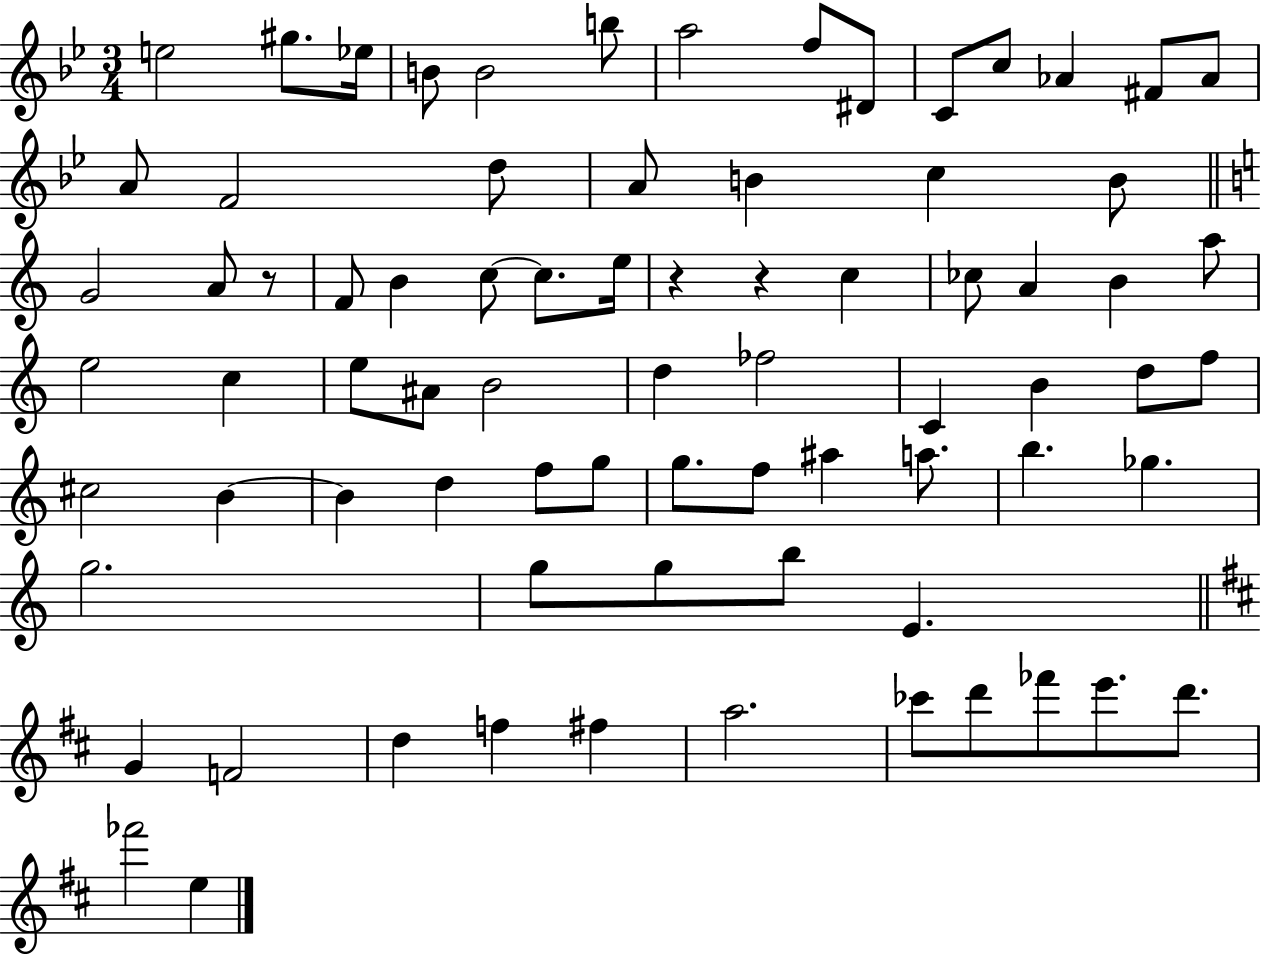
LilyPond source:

{
  \clef treble
  \numericTimeSignature
  \time 3/4
  \key bes \major
  e''2 gis''8. ees''16 | b'8 b'2 b''8 | a''2 f''8 dis'8 | c'8 c''8 aes'4 fis'8 aes'8 | \break a'8 f'2 d''8 | a'8 b'4 c''4 b'8 | \bar "||" \break \key c \major g'2 a'8 r8 | f'8 b'4 c''8~ c''8. e''16 | r4 r4 c''4 | ces''8 a'4 b'4 a''8 | \break e''2 c''4 | e''8 ais'8 b'2 | d''4 fes''2 | c'4 b'4 d''8 f''8 | \break cis''2 b'4~ | b'4 d''4 f''8 g''8 | g''8. f''8 ais''4 a''8. | b''4. ges''4. | \break g''2. | g''8 g''8 b''8 e'4. | \bar "||" \break \key b \minor g'4 f'2 | d''4 f''4 fis''4 | a''2. | ces'''8 d'''8 fes'''8 e'''8. d'''8. | \break fes'''2 e''4 | \bar "|."
}